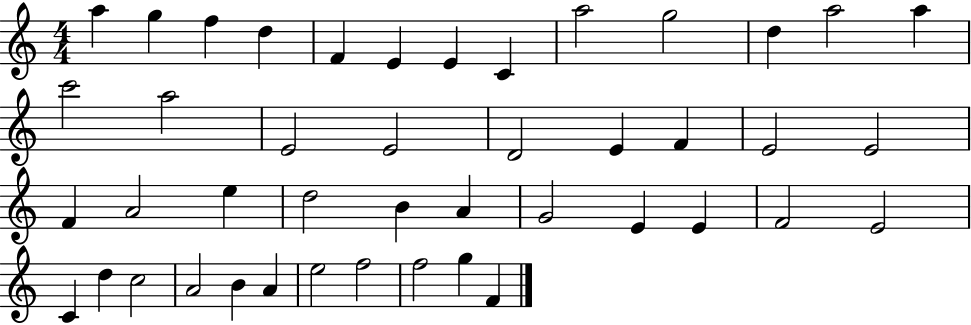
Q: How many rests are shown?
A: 0